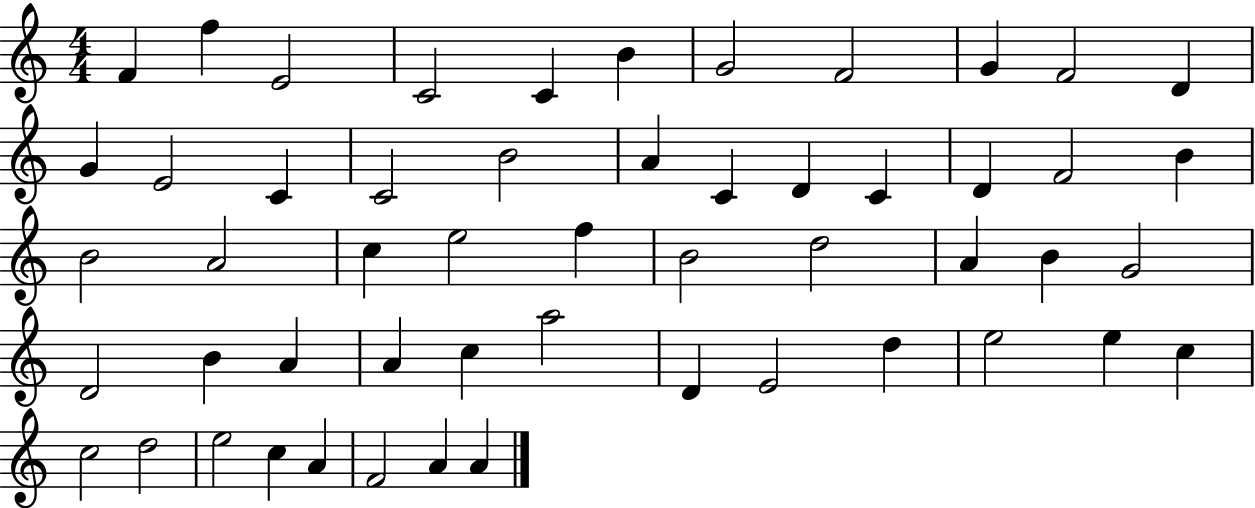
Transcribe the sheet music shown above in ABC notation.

X:1
T:
M:4/4
L:1/8
K:C
F2 f2 E4 | C4 C2 B2 | G4 F4 | G2 F4 D2 |
G2 E4 C2 | C4 B4 | A2 C2 D2 C2 | D2 F4 B2 |
B4 A4 | c2 e4 f2 | B4 d4 | A2 B2 G4 |
D4 B2 A2 | A2 c2 a4 | D2 E4 d2 | e4 e2 c2 |
c4 d4 | e4 c2 A2 | F4 A2 A2 |]